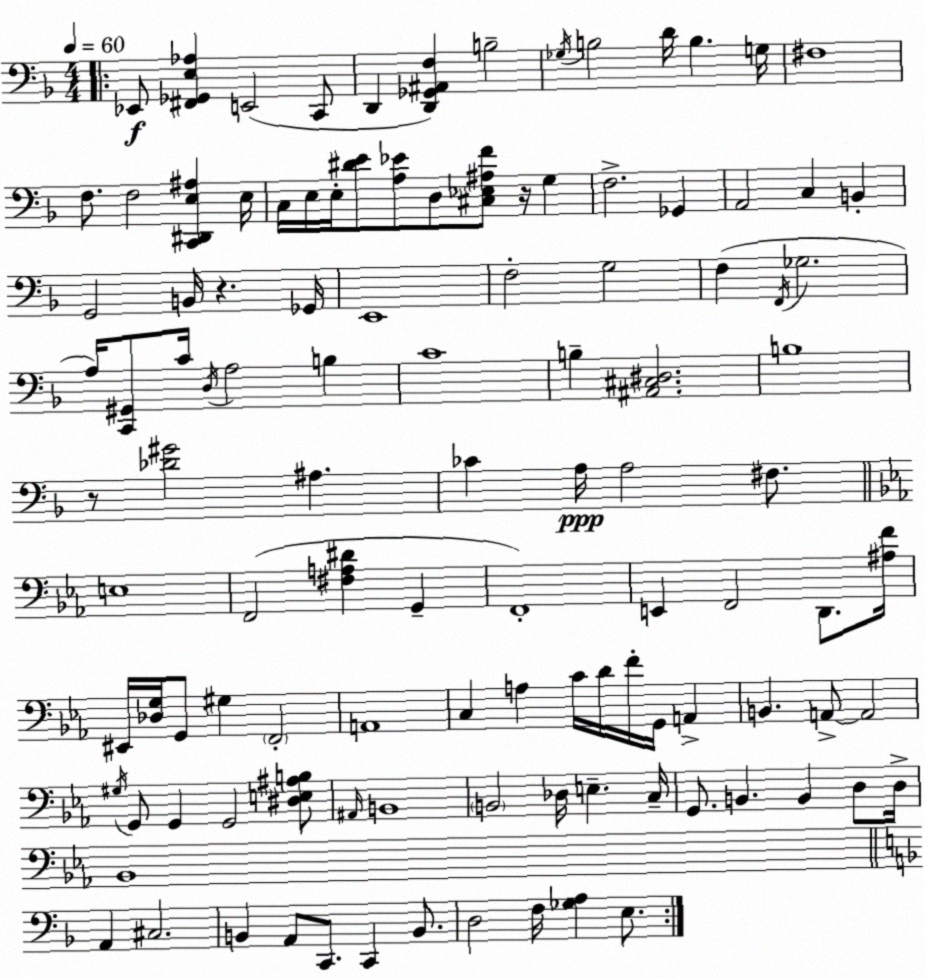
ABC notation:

X:1
T:
M:4/4
L:1/8
Q:1/4=60
K:F clef=bass
|: !f!_E,, [^F,,_G,,=E,_A,]2 (=E,,4 C,, | D,,2 [D,,_G,,^A,,F,]2) !tenuto!=B,4 | {/_G,/2} =B,4 D/2 =B,3 =G,/2 | ^F,8 |
F,3/2 F,4 [C,,^D,,E,^A,]2 E,/2 | C,/2 E,/2 .E,/2 [^DE] [A,_E] =D, [^C,_E,^A,F] z/2 G,2 | !accent!F,6 _G,,2 | A,,4 C,2 .=B,,2 |
G,,4 =B,,/2 z3 _G,,/2 | E,,8 | .F,4 G,4 | (F,2 {/F,,/2} _G,6 |
A,/2) [C,,^G,,] C/2 {/D,/2} A,4 =B,2 | C8 | !tenuto!=B,2 [^A,,^C,^D,]6 | =B,8 |
z [_D^G]4 ^A,3 | _C2 !ppp!A,/2 A,4 ^F,3/2 ||
K:Cm clef=bass
=E,8 | (F,,4 [^F,=A,^D]2 !tenuto!G,,2 | .F,,8) | =E,,2 F,,4 D,,3/2 [^A,F]/2 |
^E,,/2 [_D,G,]/2 G,, ^G,2 .F,,4 | =A,,8 | C,2 =A,2 C/2 D/2 .F/2 G,,/2 !accent!=A,,2 | =B,,3 !accent!=A,,- =A,,4 |
{/^G,/2} =G,, =G,,2 =G,,4 [^D,=E,^A,=B,] | {^A,,/2} =B,,8 | =B,,4 _D,/2 !tenuto!=E,3 !tenuto!C,/2 | G,,3/2 =B,,3 =B,,2 D, !accent!D,/2 |
B,,8 ||
K:Dm clef=bass
A,,2 ^C,6 | =B,,2 A,, C,,3/2 C,,2 =B,,3/2 | D,4 F,/2 [_G,A,]2 E,3/2 :|